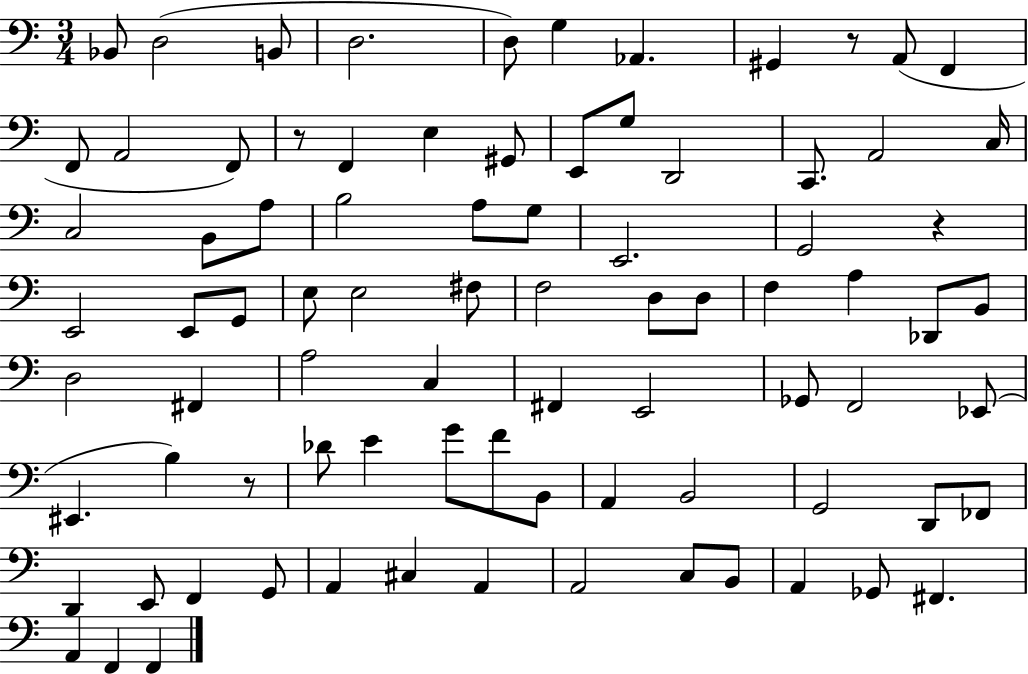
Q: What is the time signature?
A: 3/4